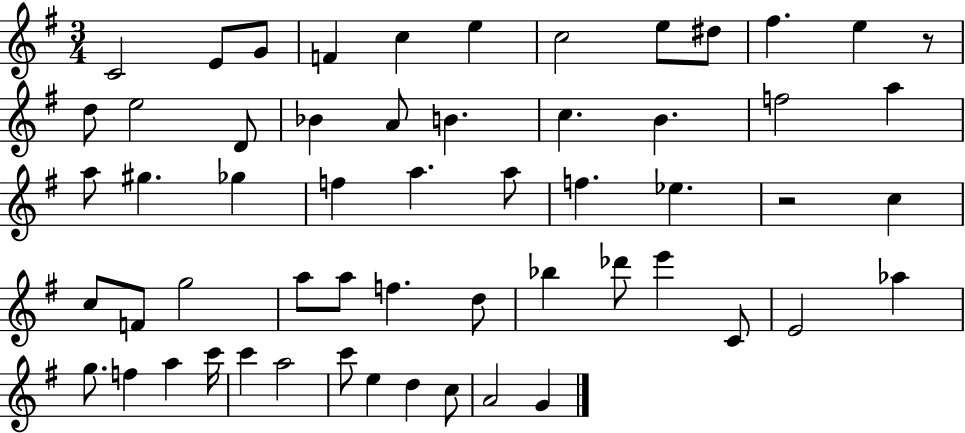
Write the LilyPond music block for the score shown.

{
  \clef treble
  \numericTimeSignature
  \time 3/4
  \key g \major
  c'2 e'8 g'8 | f'4 c''4 e''4 | c''2 e''8 dis''8 | fis''4. e''4 r8 | \break d''8 e''2 d'8 | bes'4 a'8 b'4. | c''4. b'4. | f''2 a''4 | \break a''8 gis''4. ges''4 | f''4 a''4. a''8 | f''4. ees''4. | r2 c''4 | \break c''8 f'8 g''2 | a''8 a''8 f''4. d''8 | bes''4 des'''8 e'''4 c'8 | e'2 aes''4 | \break g''8. f''4 a''4 c'''16 | c'''4 a''2 | c'''8 e''4 d''4 c''8 | a'2 g'4 | \break \bar "|."
}